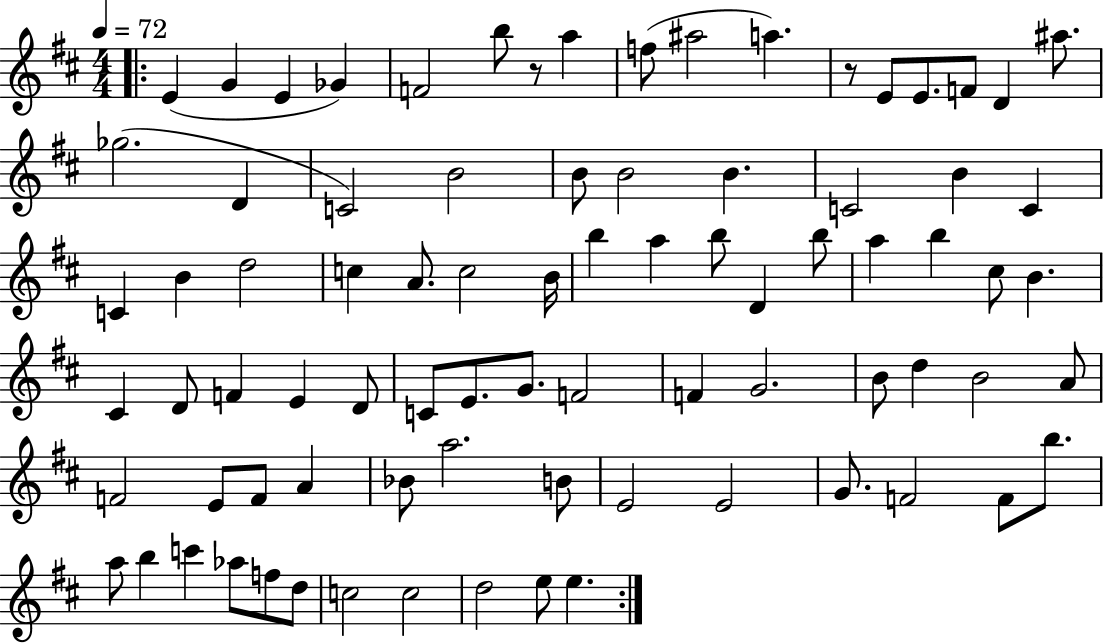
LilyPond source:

{
  \clef treble
  \numericTimeSignature
  \time 4/4
  \key d \major
  \tempo 4 = 72
  \repeat volta 2 { \bar ".|:" e'4( g'4 e'4 ges'4) | f'2 b''8 r8 a''4 | f''8( ais''2 a''4.) | r8 e'8 e'8. f'8 d'4 ais''8. | \break ges''2.( d'4 | c'2) b'2 | b'8 b'2 b'4. | c'2 b'4 c'4 | \break c'4 b'4 d''2 | c''4 a'8. c''2 b'16 | b''4 a''4 b''8 d'4 b''8 | a''4 b''4 cis''8 b'4. | \break cis'4 d'8 f'4 e'4 d'8 | c'8 e'8. g'8. f'2 | f'4 g'2. | b'8 d''4 b'2 a'8 | \break f'2 e'8 f'8 a'4 | bes'8 a''2. b'8 | e'2 e'2 | g'8. f'2 f'8 b''8. | \break a''8 b''4 c'''4 aes''8 f''8 d''8 | c''2 c''2 | d''2 e''8 e''4. | }
}